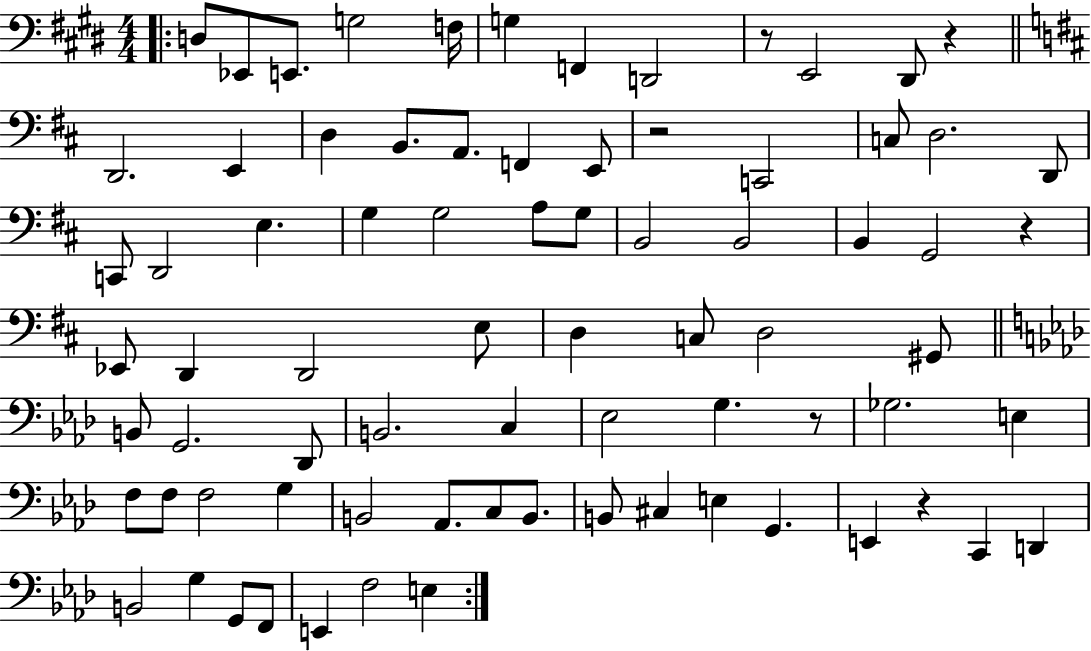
{
  \clef bass
  \numericTimeSignature
  \time 4/4
  \key e \major
  \repeat volta 2 { \bar ".|:" d8 ees,8 e,8. g2 f16 | g4 f,4 d,2 | r8 e,2 dis,8 r4 | \bar "||" \break \key d \major d,2. e,4 | d4 b,8. a,8. f,4 e,8 | r2 c,2 | c8 d2. d,8 | \break c,8 d,2 e4. | g4 g2 a8 g8 | b,2 b,2 | b,4 g,2 r4 | \break ees,8 d,4 d,2 e8 | d4 c8 d2 gis,8 | \bar "||" \break \key aes \major b,8 g,2. des,8 | b,2. c4 | ees2 g4. r8 | ges2. e4 | \break f8 f8 f2 g4 | b,2 aes,8. c8 b,8. | b,8 cis4 e4 g,4. | e,4 r4 c,4 d,4 | \break b,2 g4 g,8 f,8 | e,4 f2 e4 | }
}